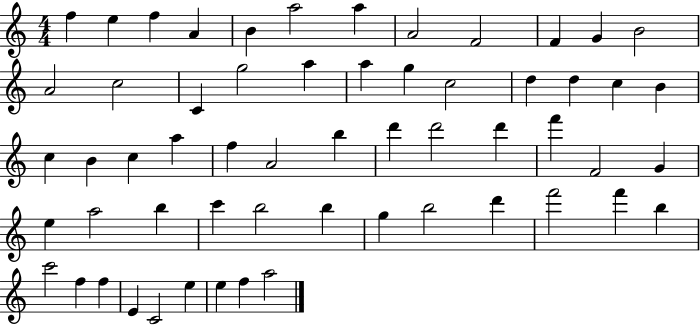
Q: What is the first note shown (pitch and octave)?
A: F5